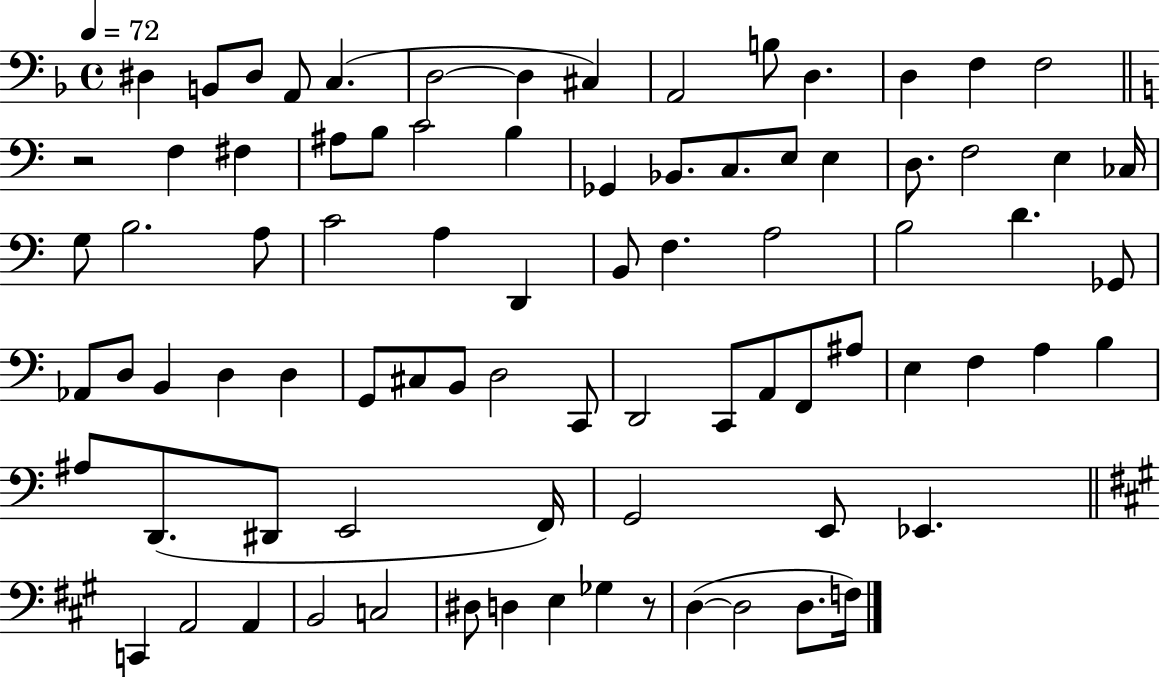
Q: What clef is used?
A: bass